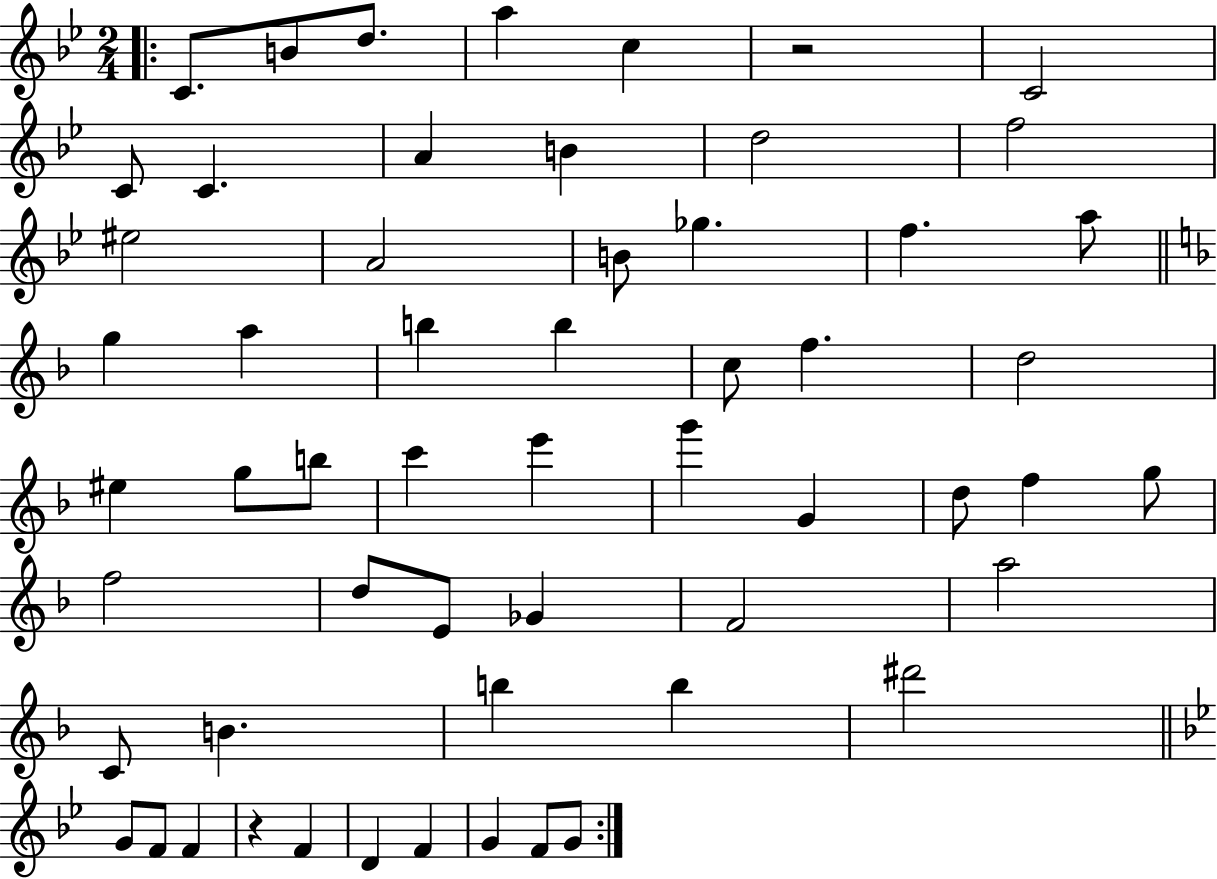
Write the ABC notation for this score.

X:1
T:
M:2/4
L:1/8
K:Bb
|: C3/2 =B d3/2 | a2 c2 | z4 | C4 |
C C3 | A2 =B2 | d4 | f4 |
^e4 | A4 | =B _g3 | f3 a ||
K:Dm
g2 a2 | =b2 =b2 | c f3 | d4 |
^e2 g =b | c'2 e'2 | g'2 G2 | d f2 g |
f4 | d E _G2 | F4 | a4 |
C =B3 | =b2 =b2 | ^d'4 ||
K:Bb
G F F2 | z2 F2 | D2 F2 | G2 F G :|